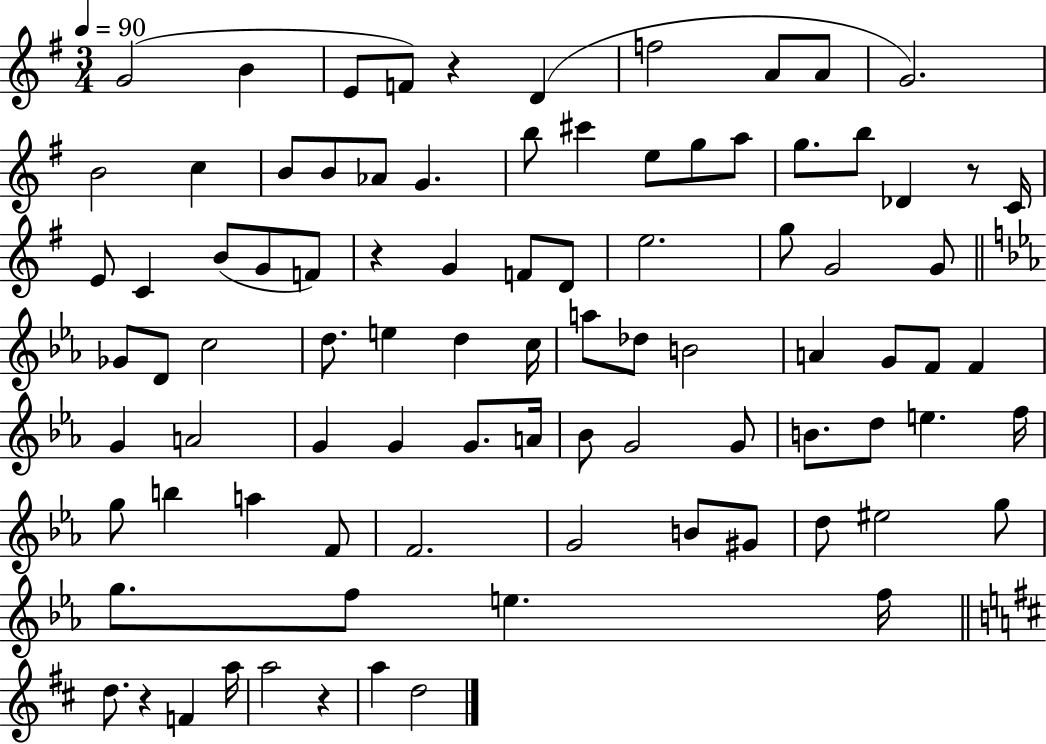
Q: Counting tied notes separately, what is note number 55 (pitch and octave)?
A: G4